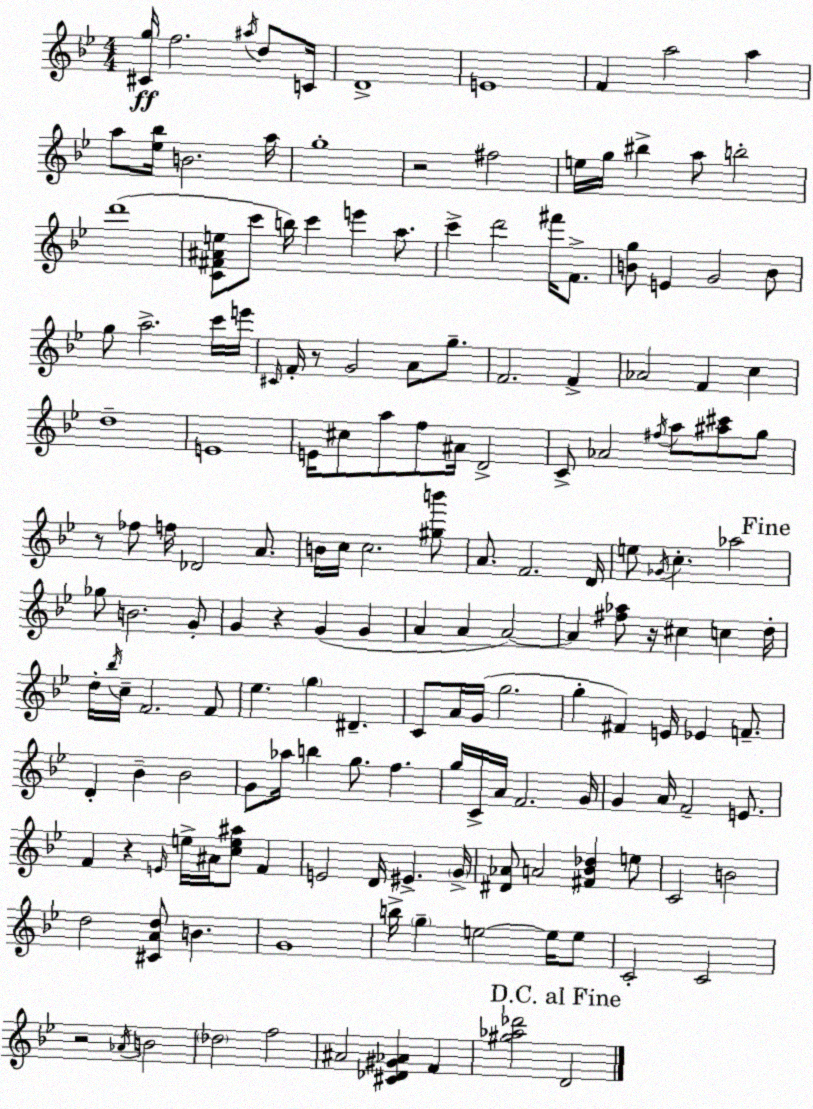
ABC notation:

X:1
T:
M:4/4
L:1/8
K:Bb
!ff![^Cg]/2 f6 {/^a/2} d =C/2 | !accent!D8 | =E8 | F2 a4 a2 |
a [eb]/2 =B6 a/2 | .g8 | z4 ^f4 | =e/2 g/2 !accent!^b2 a .=b4 |
(d'8 | [C^F^A=e] c' =b/2) c'2 =e'2 =a3/2 | !accent!c'2 d'4 ^f'/2 !accent!=F3/2 | [=Bg] =E2 G4 =B |
g !accent!a6 c'/2 =e'/2 | {^C/2} .F/2 z G4 A !tenuto!g3/2 | F6 !accent!F2 | _A4 F2 c2 |
!tenuto!d8 | =E8 | =E/2 ^c a f ^A/2 !accent!D4 | !accent!C _A4 {/^f/2} =a [^a^c'] g |
z _f =f/2 _D4 A3/2 | =B/2 c/2 c6 [^g=b'] | A3/2 F6 D/2 | =e {/_G/2} .c3 _a4 "^Fine"|
_g =B6 .=G | G2 z2 (G2 G2 | A2 A2 A4-) | A2 [^f_a] z/2 ^c2 =c2 .d/2 |
.d/2 {/b/2} !tenuto!c/2 F6 F | e3 g2 !tenuto!^D3 | C A/2 (G/2 g6 | .g2 ^F2) =E/2 _E2 !tenuto!=F3/2 |
.D2 !tenuto!B2 B4 | G _a/2 =b2 g3/2 f3 | g/2 !accent!C/2 A/2 F6 G/2 | G2 A/2 !tenuto!F4 =E3/2 |
F2 z2 {=E/2} !accent!=e/2 ^A/2 [c=e^a] F2 | =E4 D/2 !accent!^E3 !accent!G/2 | [^D_A] =A4 [^FB_d]2 =e | C4 =B4 |
d4 [^CAd] =B3 | G8 | !accent!=b/2 !tenuto!g2 =e4- =e/2 =e | .C4 C4 |
z4 {/_A/2} =B4 | _d4 f4 | ^A4 [^C_D^G_A]2 F2 | [^g_a_d']4 =D4 "^D.C. al Fine"|]